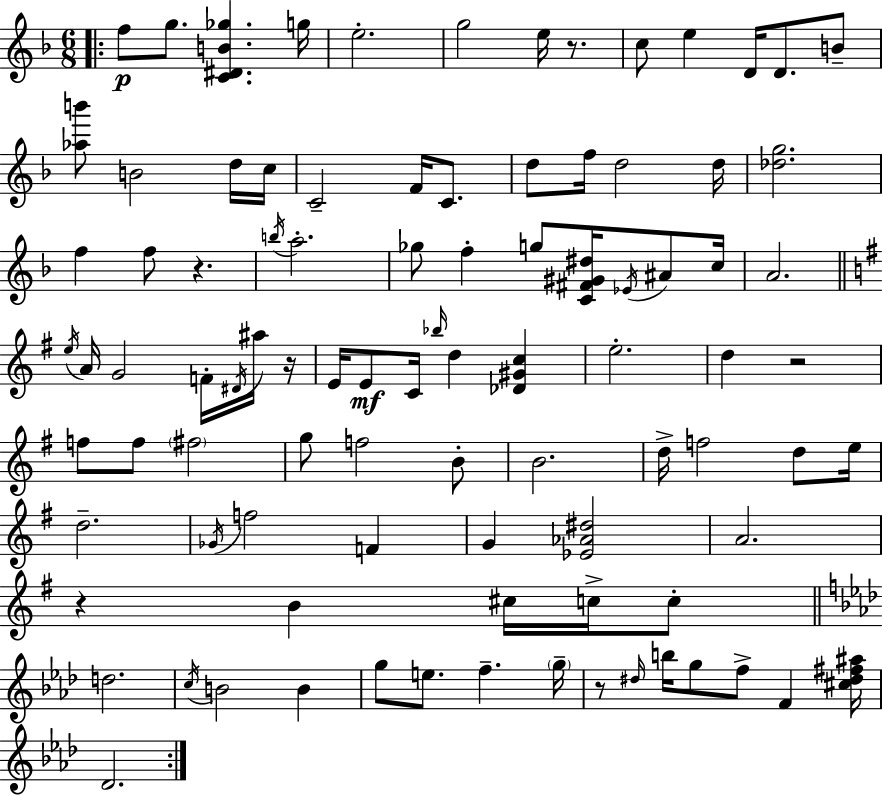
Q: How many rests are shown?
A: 6